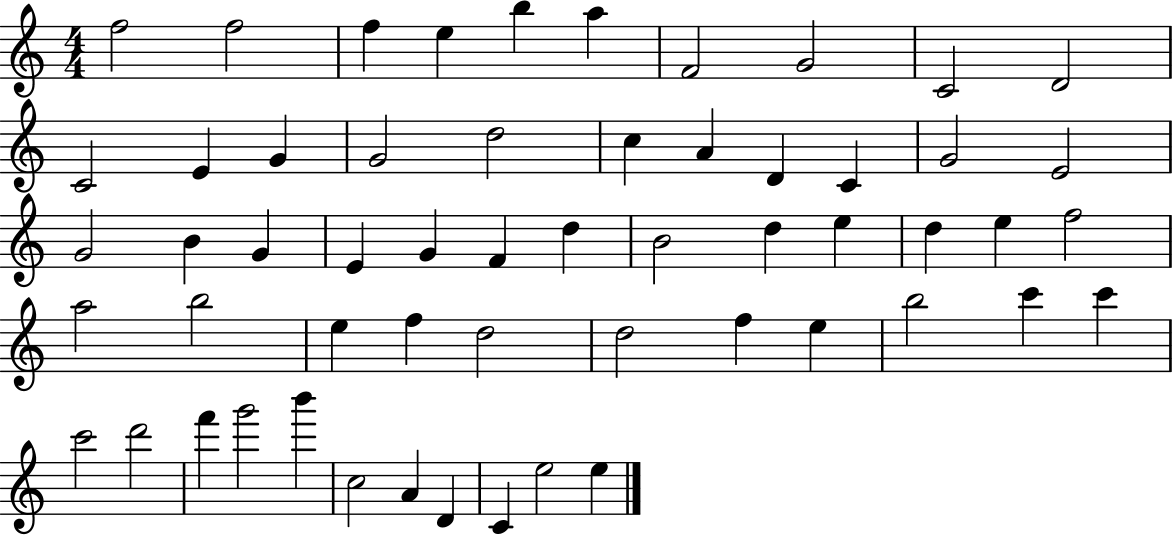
{
  \clef treble
  \numericTimeSignature
  \time 4/4
  \key c \major
  f''2 f''2 | f''4 e''4 b''4 a''4 | f'2 g'2 | c'2 d'2 | \break c'2 e'4 g'4 | g'2 d''2 | c''4 a'4 d'4 c'4 | g'2 e'2 | \break g'2 b'4 g'4 | e'4 g'4 f'4 d''4 | b'2 d''4 e''4 | d''4 e''4 f''2 | \break a''2 b''2 | e''4 f''4 d''2 | d''2 f''4 e''4 | b''2 c'''4 c'''4 | \break c'''2 d'''2 | f'''4 g'''2 b'''4 | c''2 a'4 d'4 | c'4 e''2 e''4 | \break \bar "|."
}